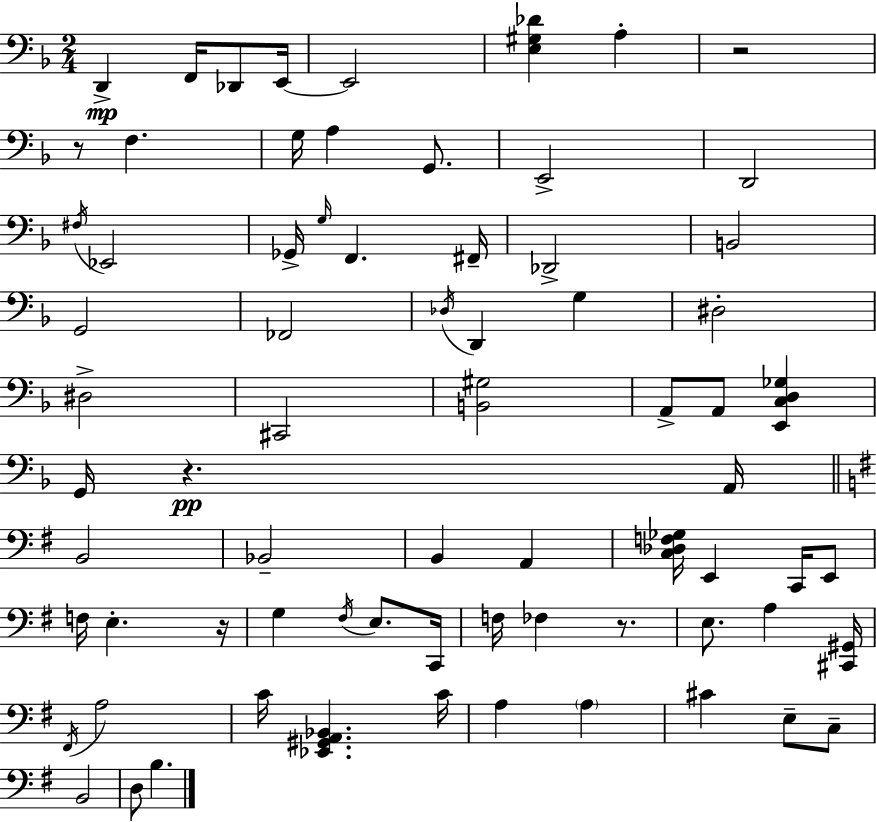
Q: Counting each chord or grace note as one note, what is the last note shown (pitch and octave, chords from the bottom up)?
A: B3